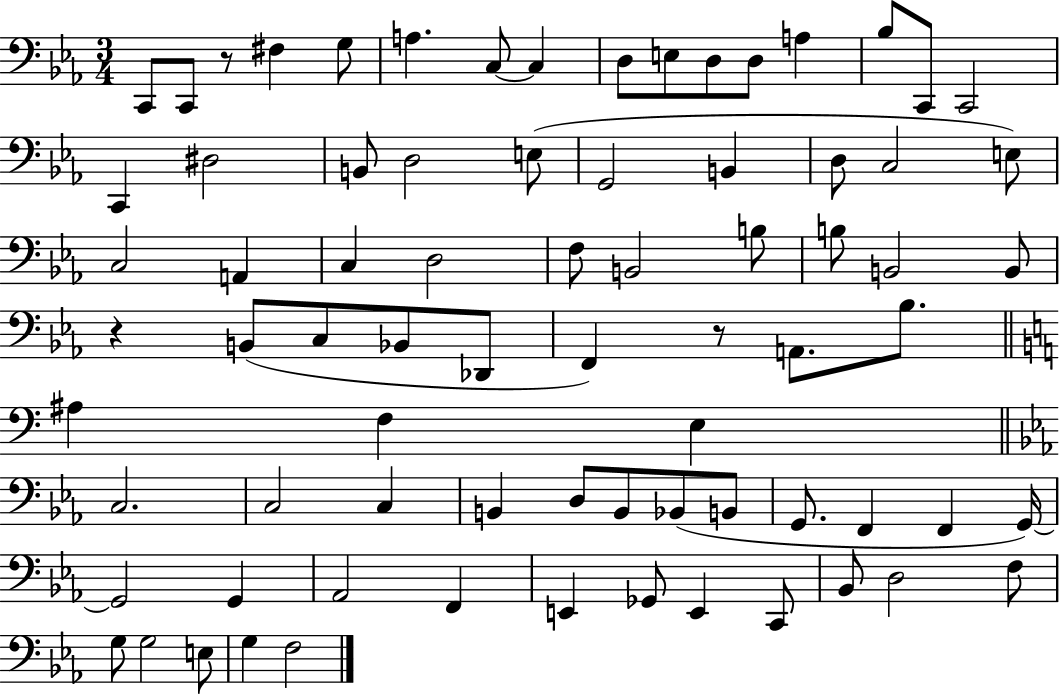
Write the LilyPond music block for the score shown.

{
  \clef bass
  \numericTimeSignature
  \time 3/4
  \key ees \major
  c,8 c,8 r8 fis4 g8 | a4. c8~ c4 | d8 e8 d8 d8 a4 | bes8 c,8 c,2 | \break c,4 dis2 | b,8 d2 e8( | g,2 b,4 | d8 c2 e8) | \break c2 a,4 | c4 d2 | f8 b,2 b8 | b8 b,2 b,8 | \break r4 b,8( c8 bes,8 des,8 | f,4) r8 a,8. bes8. | \bar "||" \break \key a \minor ais4 f4 e4 | \bar "||" \break \key ees \major c2. | c2 c4 | b,4 d8 b,8 bes,8( b,8 | g,8. f,4 f,4 g,16~) | \break g,2 g,4 | aes,2 f,4 | e,4 ges,8 e,4 c,8 | bes,8 d2 f8 | \break g8 g2 e8 | g4 f2 | \bar "|."
}